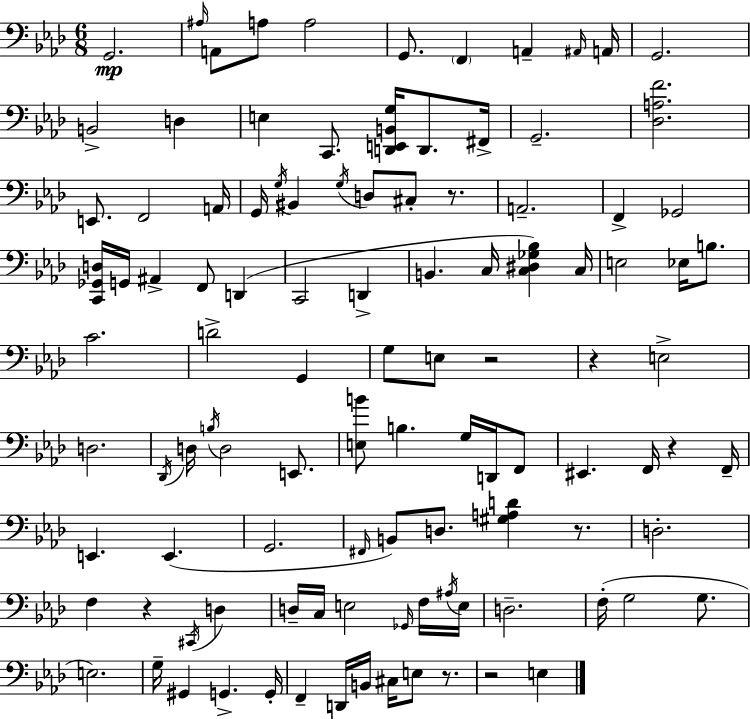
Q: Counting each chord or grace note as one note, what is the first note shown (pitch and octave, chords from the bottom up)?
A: G2